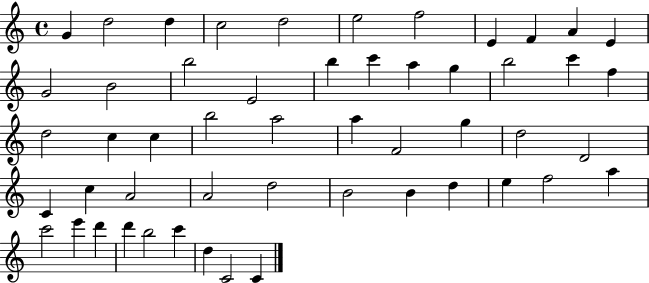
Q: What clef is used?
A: treble